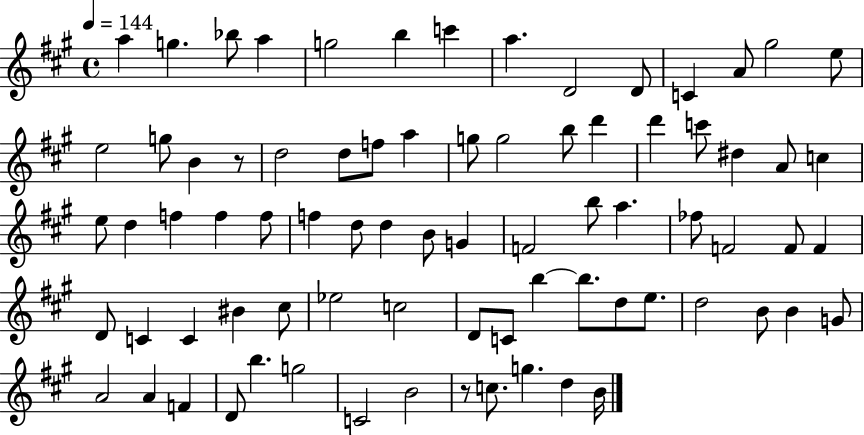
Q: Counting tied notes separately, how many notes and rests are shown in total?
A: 78